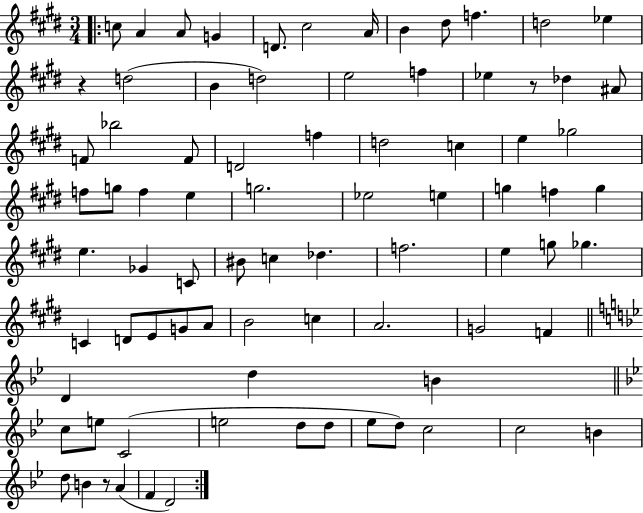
X:1
T:
M:3/4
L:1/8
K:E
|: =c A2 A =G2 | =D3/2 c4 A/2 | B2 d =f3 | =d4 _e2 |
z2 (=d4 | B2 =d4) | e4 =f2 | _e2 z _d2 ^A |
=F _b4 =F | =D4 =f2 | =d4 =c2 | e2 _g4 |
=f =g =f2 e2 | =g6 | _e4 =e2 | =g2 =f2 =g2 |
e3 _G2 =C | ^B =c2 _d3 | =f6 | e2 =g _g3 |
=C2 =D E =G A | B4 =c2 | A6 | =G4 =F2 ||
K:Gm
D2 d2 =B2 ||
K:Bb
c =e (C4 | =e4 d d | e d) c4 | c4 =B2 |
d =B2 z (A2 | F2 D4) :|